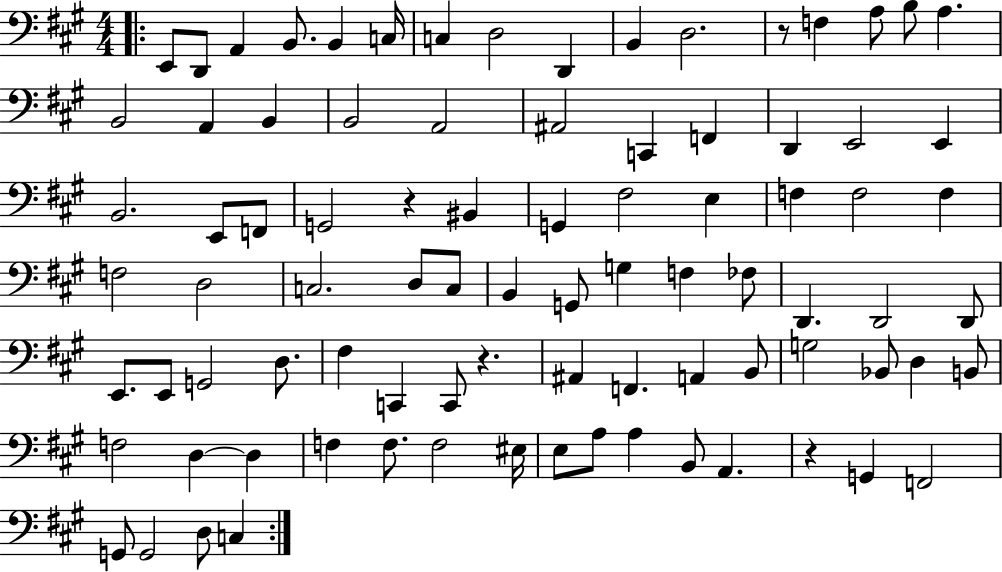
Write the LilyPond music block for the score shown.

{
  \clef bass
  \numericTimeSignature
  \time 4/4
  \key a \major
  \repeat volta 2 { \bar ".|:" e,8 d,8 a,4 b,8. b,4 c16 | c4 d2 d,4 | b,4 d2. | r8 f4 a8 b8 a4. | \break b,2 a,4 b,4 | b,2 a,2 | ais,2 c,4 f,4 | d,4 e,2 e,4 | \break b,2. e,8 f,8 | g,2 r4 bis,4 | g,4 fis2 e4 | f4 f2 f4 | \break f2 d2 | c2. d8 c8 | b,4 g,8 g4 f4 fes8 | d,4. d,2 d,8 | \break e,8. e,8 g,2 d8. | fis4 c,4 c,8 r4. | ais,4 f,4. a,4 b,8 | g2 bes,8 d4 b,8 | \break f2 d4~ d4 | f4 f8. f2 eis16 | e8 a8 a4 b,8 a,4. | r4 g,4 f,2 | \break g,8 g,2 d8 c4 | }
}